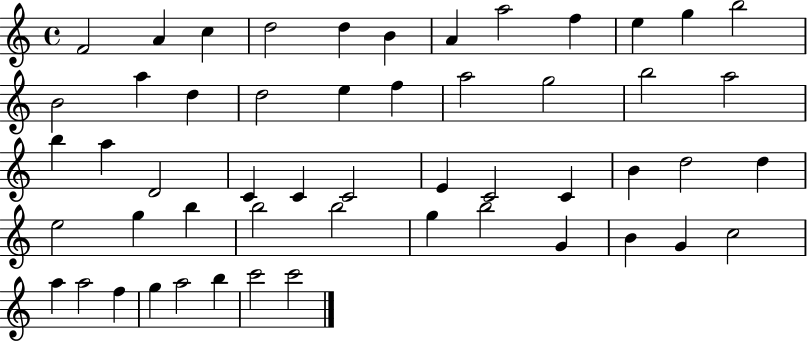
{
  \clef treble
  \time 4/4
  \defaultTimeSignature
  \key c \major
  f'2 a'4 c''4 | d''2 d''4 b'4 | a'4 a''2 f''4 | e''4 g''4 b''2 | \break b'2 a''4 d''4 | d''2 e''4 f''4 | a''2 g''2 | b''2 a''2 | \break b''4 a''4 d'2 | c'4 c'4 c'2 | e'4 c'2 c'4 | b'4 d''2 d''4 | \break e''2 g''4 b''4 | b''2 b''2 | g''4 b''2 g'4 | b'4 g'4 c''2 | \break a''4 a''2 f''4 | g''4 a''2 b''4 | c'''2 c'''2 | \bar "|."
}